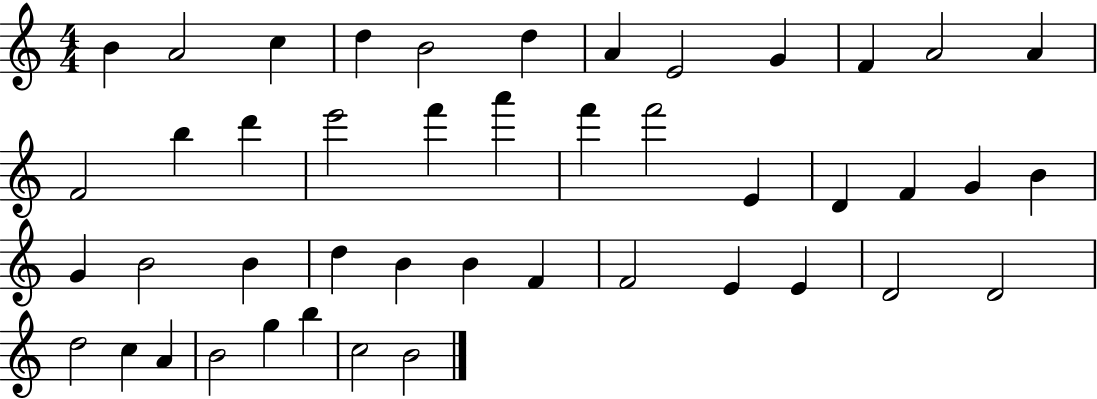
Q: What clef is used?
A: treble